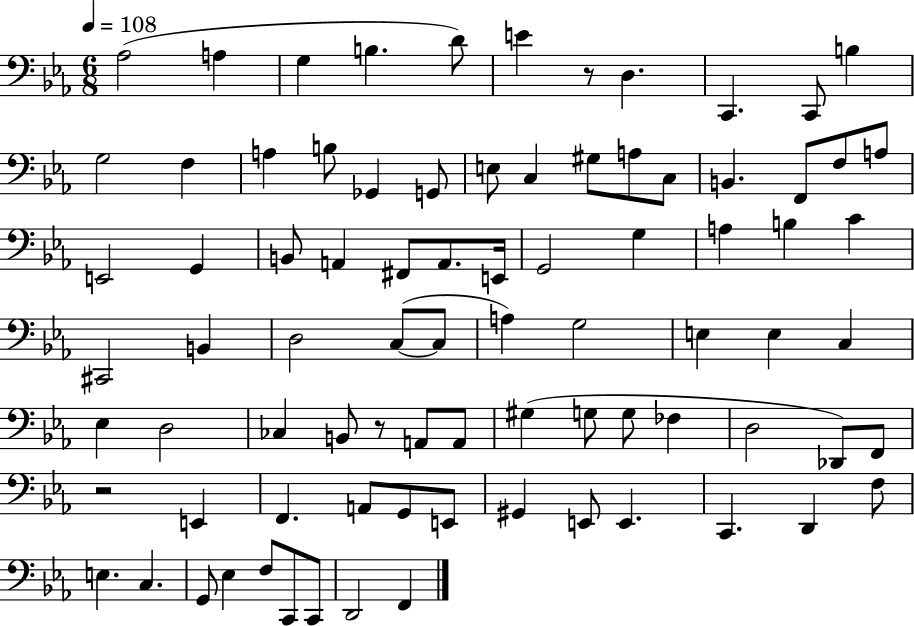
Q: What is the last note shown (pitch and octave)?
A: F2